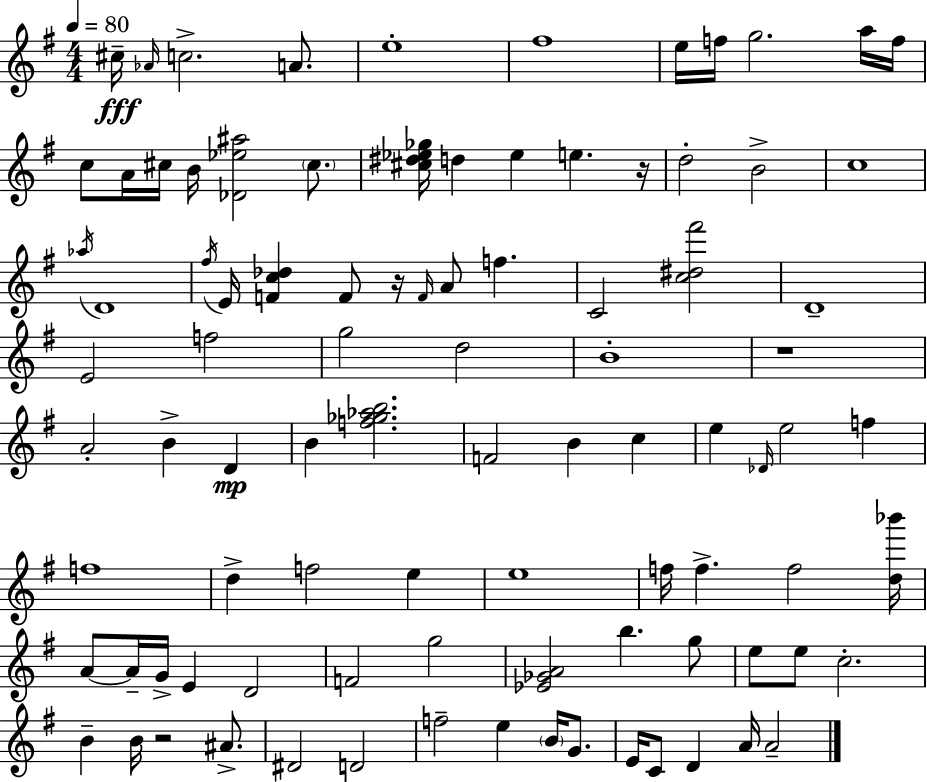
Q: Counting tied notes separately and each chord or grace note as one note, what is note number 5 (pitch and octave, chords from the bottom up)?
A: E5